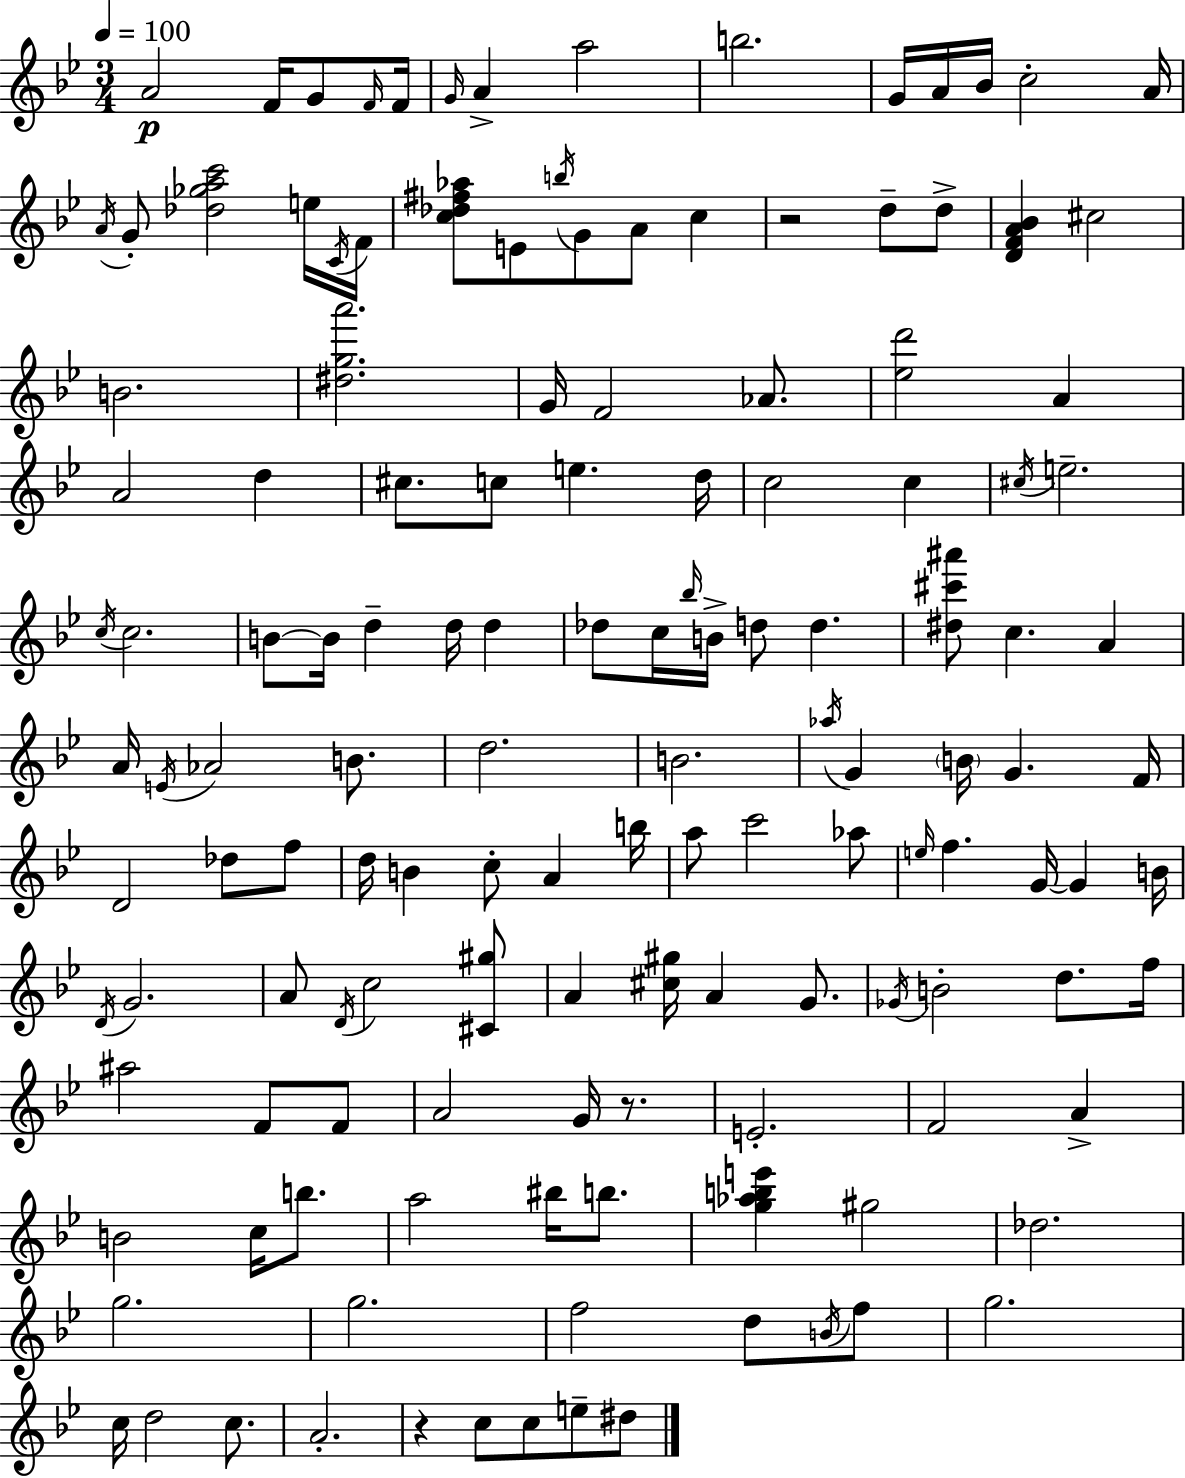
X:1
T:
M:3/4
L:1/8
Q:1/4=100
K:Gm
!p!A4 F/2 G {F/2} F/2 | {G/2} !accent!A2 a4 | =b6 | G/2 A/2 B/2 .c4 A/2 |
{/A/2} .G [_d_gac']4 =e/2 {/C/2} F/2 | [c_d^f_a] =E {/=b/2} G =A c2 | z4 !tenuto!d !accent!d | [DFAB]2 ^c4 |
=B6 | [^dga']6 | G/2 F4 _A3/2 | [ed']4 A2 |
A4 d2 | ^c3/2 =c =e3 d/2 | c4 c2 | {/^c/2} !tenuto!=e6 |
{/c/2} c6 | =B- =B/2 !tenuto!d2 d/2 d2 | _d c/2 {b/2} !accent!=B/2 =d =d3 | [^d^c'^a'] =c3 =A2 |
A/2 {/=E/2} _A4 =B3/2 | d6 | =B6 | {/_a/2} G2 =B/2 G3 F/2 |
D4 _d f | d/2 =B2 .c A2 =b/2 | a c'4 _a | {=e/2} f3 G/2- G2 =B/2 |
{/D/2} G6 | A {/D/2} c4 [^C^g] | A2 [^c^g]/2 A2 =G3/2 | {/_G/2} .=B4 d3/2 f/2 |
^a4 F F | A4 G/2 z3/2 | .=E6 | F4 !accent!A2 |
=B4 c/2 =b3/2 | a4 ^b/2 =b3/2 | [g_a=b=e']2 ^g4 | _d6 |
g6 | g6 | f4 d {/=B/2} f | g6 |
c/2 d4 c3/2 | .A6 | z2 c c !tenuto!=e ^d |]